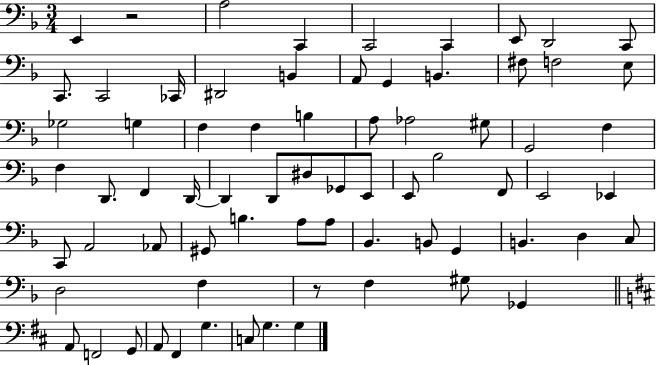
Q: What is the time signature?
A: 3/4